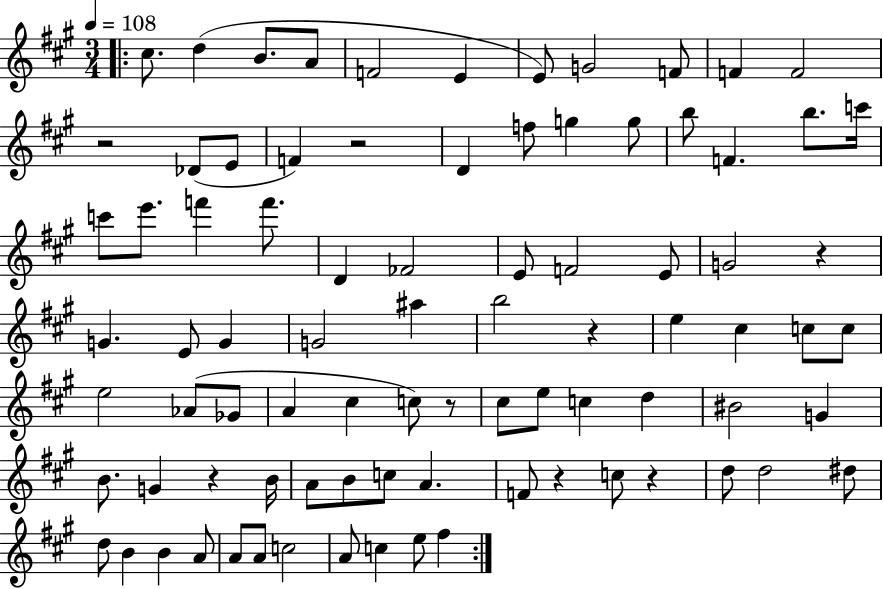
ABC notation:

X:1
T:
M:3/4
L:1/8
Q:1/4=108
K:A
|: c3/2 (d2 B3/2 A | =F4 E2 | E) =G4 =F | =F2 =F4 |
z4 (_D E | =F2) z4 | D2 =f =g2 =g | b =F3 b3/2 =c'/2 |
=c' e'3/2 =f'2 =f'3/2 | D2 _F4 | E =F4 E | =G4 z2 |
=G3 E =G2 | =G4 ^a2 | b4 z2 | e2 c2 =c =c |
e4 (_A _G | A2 c2 =c) z | c e =c2 d2 | ^B4 =G2 |
B3/2 =G2 z2 B/2 | A B =c A3 | =F z2 =c z2 | d d4 ^d |
d B2 B2 A | A A =c4 | A =c2 e f2 :|